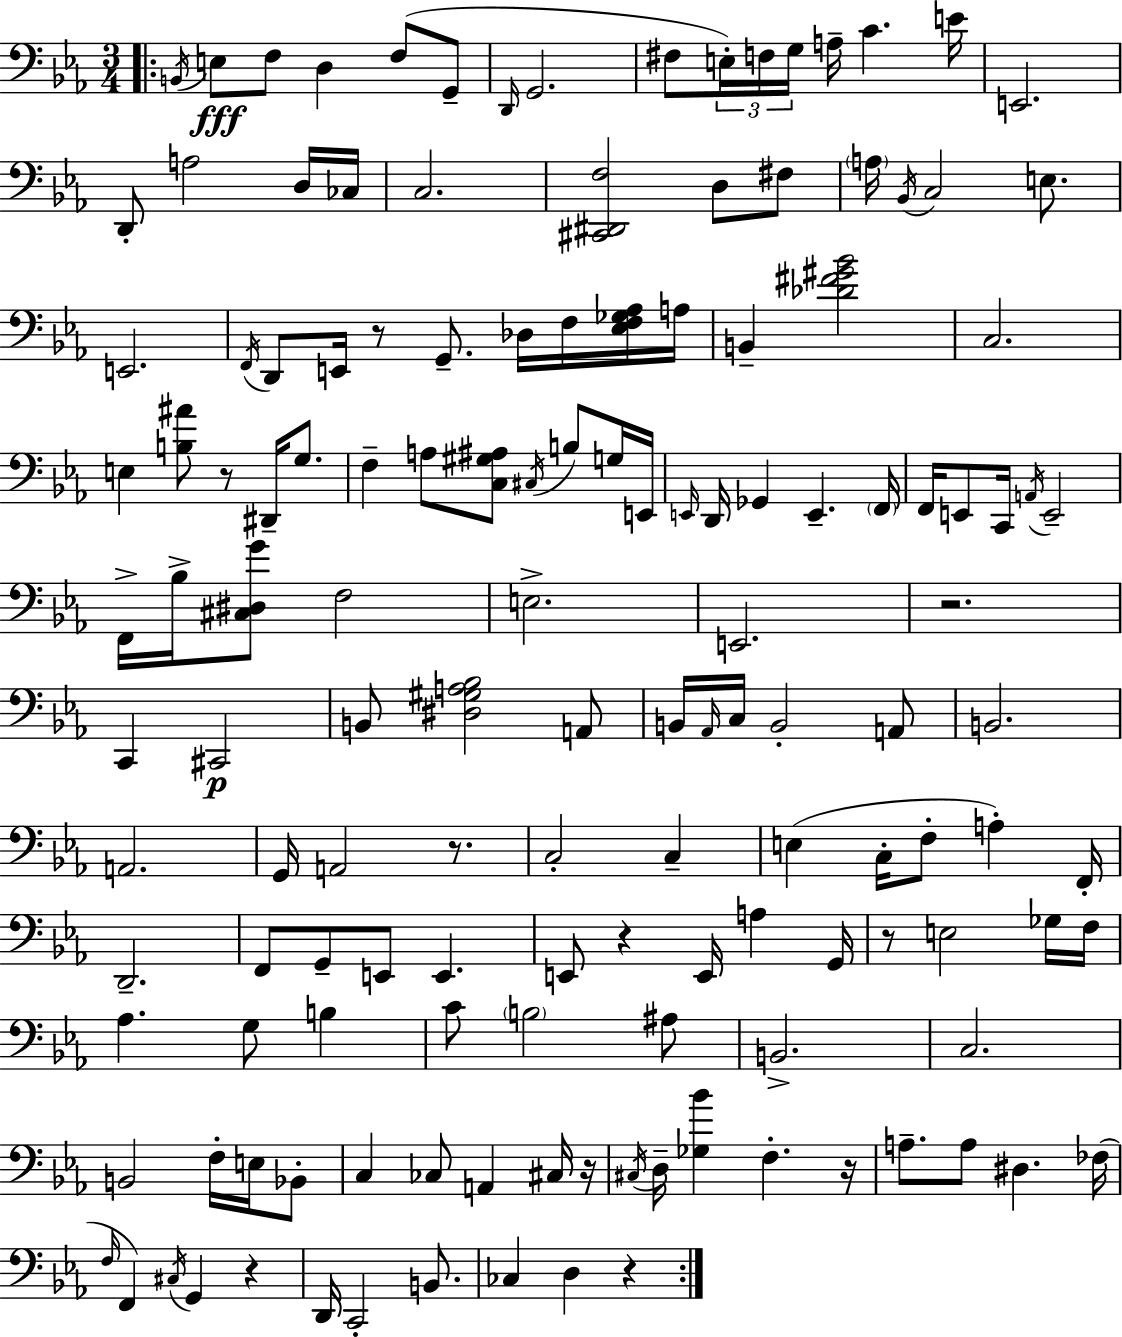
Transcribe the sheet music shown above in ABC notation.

X:1
T:
M:3/4
L:1/8
K:Eb clef=bass
|: {/=B,,/2} !fff!=E, F, D,2 (F, !tenuto!G,, | {D,,/2} G,,6 | ^F, (3.=E,/2) =F,/2 G,/2 !tenuto!=A,/2 C3 =E/2 | =E,,6 |
.D,, =A,4 D,/2 _C,/2 | C,6 | [^C,,^D,,F,]4 =D, ^F, | =A,/2 {/B,,/2} C,4 =E,3/2 |
=E,,6 | {/F,,/2} D,, =E,,/2 z !tenuto!G,,3/2 _D,/2 F,/2 [_E,F,_G,A,]/2 =A,/2 | !tenuto!=B,,2 [_D^F^G_B]4 | C,6 |
=E,2 [=B,^A] z !tenuto!^D,,/2 G,3/2 | !tenuto!F,2 =A, [C,^G,^A,] {/^C,/2} =B, =G,/2 =E,,/2 | {=E,,/2} D,,/2 _G,,2 !tenuto!=E,,3 F,,/2 | F,,/2 =E,, C,,/2 {/=A,,/2} !tenuto!=E,,4 |
!accent!F,,/2 !accent!B,/2 [^C,^D,G] F,4 | !accent!=E,6 | =E,,6 | z6 |
C,,2 !p!^C,,4 | =B,, [^D,^G,=A,_B,]4 =A,, | =B,,/2 {A,,/2} C,/2 .=B,,4 =A,, | =B,,6 |
=A,,6 | G,,/2 =A,,4 z3/2 | .C,4 !tenuto!C,2 | (=E,2 .C,/2 .F, .=A,2) .F,,/2 |
!tenuto!D,,6 | F,, !tenuto!G,, =E,, =E,,3 | =E,, z2 =E,,/2 =A,2 G,,/2 | z =E,4 _G,/2 F,/2 |
A,3 G, =B,2 | C =B,4 ^A, | !accent!=B,,6 | C,6 |
=B,,4 .F,/2 =E,/2 ._B,, | C,2 _C, =A,,2 ^C,/2 z/2 | {/^C,/2} !tenuto!D,/2 [_G,B]2 .F,3 z/2 | !tenuto!=A,3/2 =A, ^D,3 (_F,/2 |
{F,/2} F,,2) {/^C,/2} G,,2 z2 | D,,/2 .C,,4 =B,,3/2 | _C,2 D,2 z2 :|